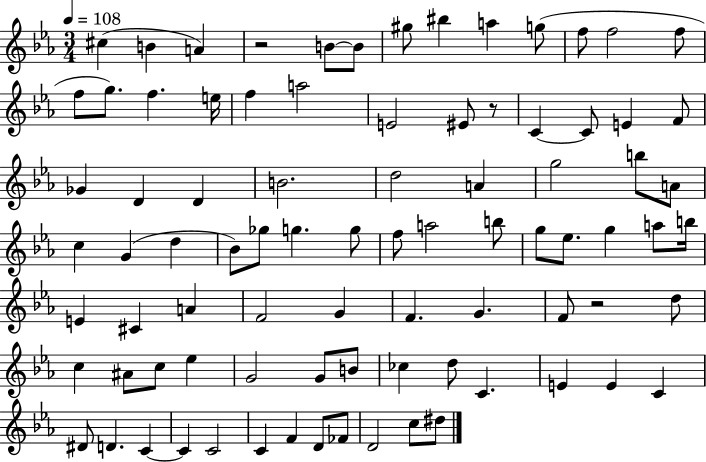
X:1
T:
M:3/4
L:1/8
Q:1/4=108
K:Eb
(^c2 =B2 =A2) | z4 =B- =B | ^g ^b2 =a2 (=g | f f4 f |
f g3/2) f3 =e/2 | f2 =a4 | =E4 ^E z | C2- C =E2 F |
_G2 D2 D2 | =B6 | d4 =A2 | g4 =b =A |
c2 (G2 d2 | B) _g =g3 =g | f =a4 =b | g e3/2 g2 =a =b/2 |
=E2 ^C2 =A2 | F4 G2 | F3 G3 | F z4 d |
c2 ^A c e2 | G4 G =B | _c2 d =C3 | =E2 =E2 C2 |
^D =D3 C2- | C2 C4 | C2 F2 D _F | D4 c ^d |]